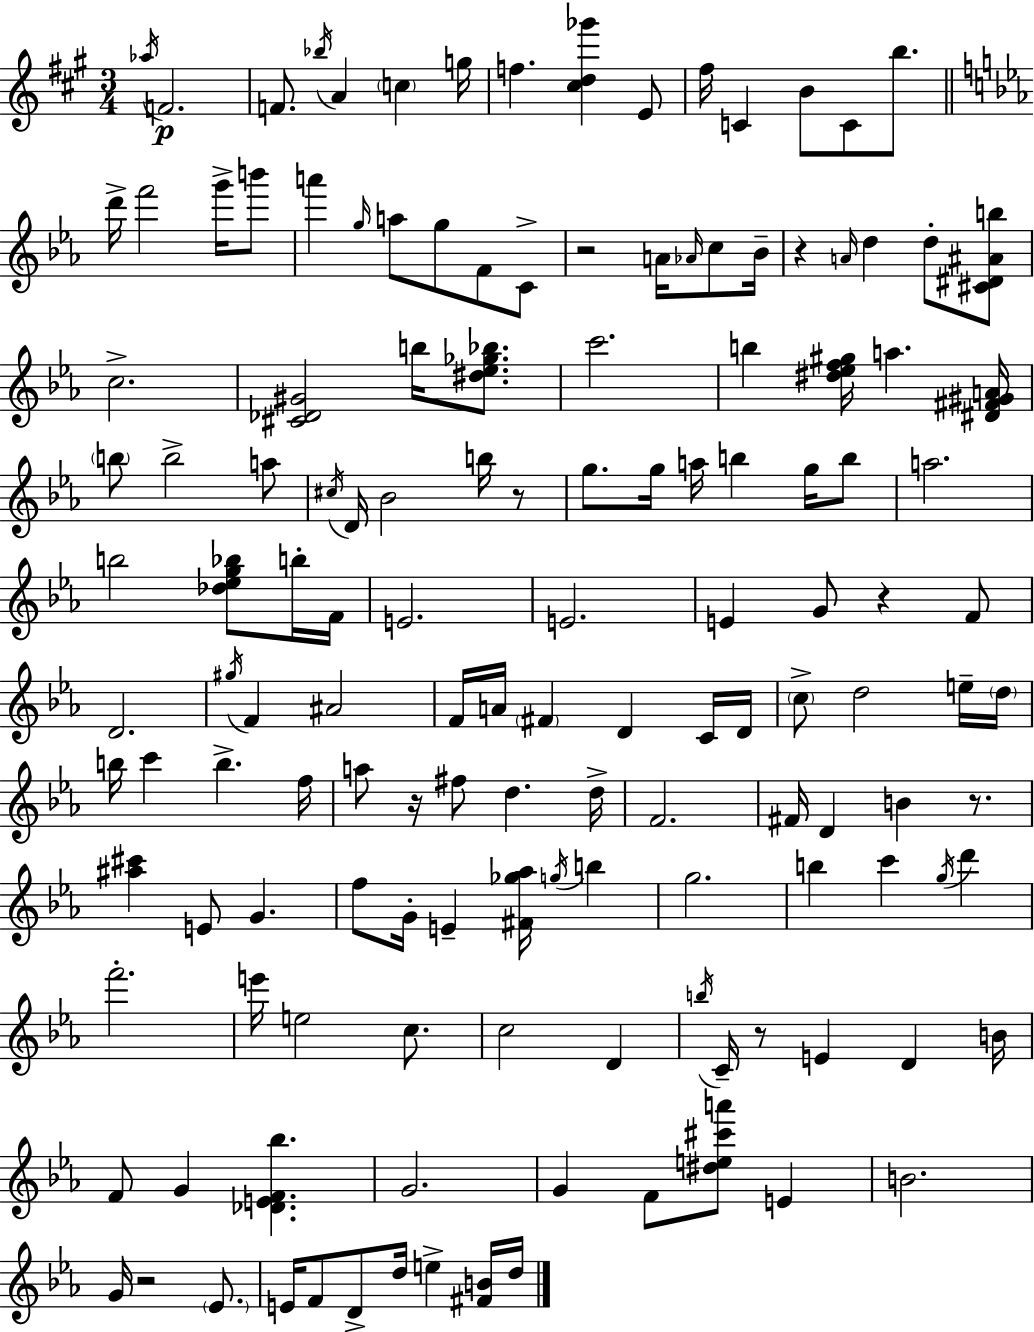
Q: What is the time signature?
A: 3/4